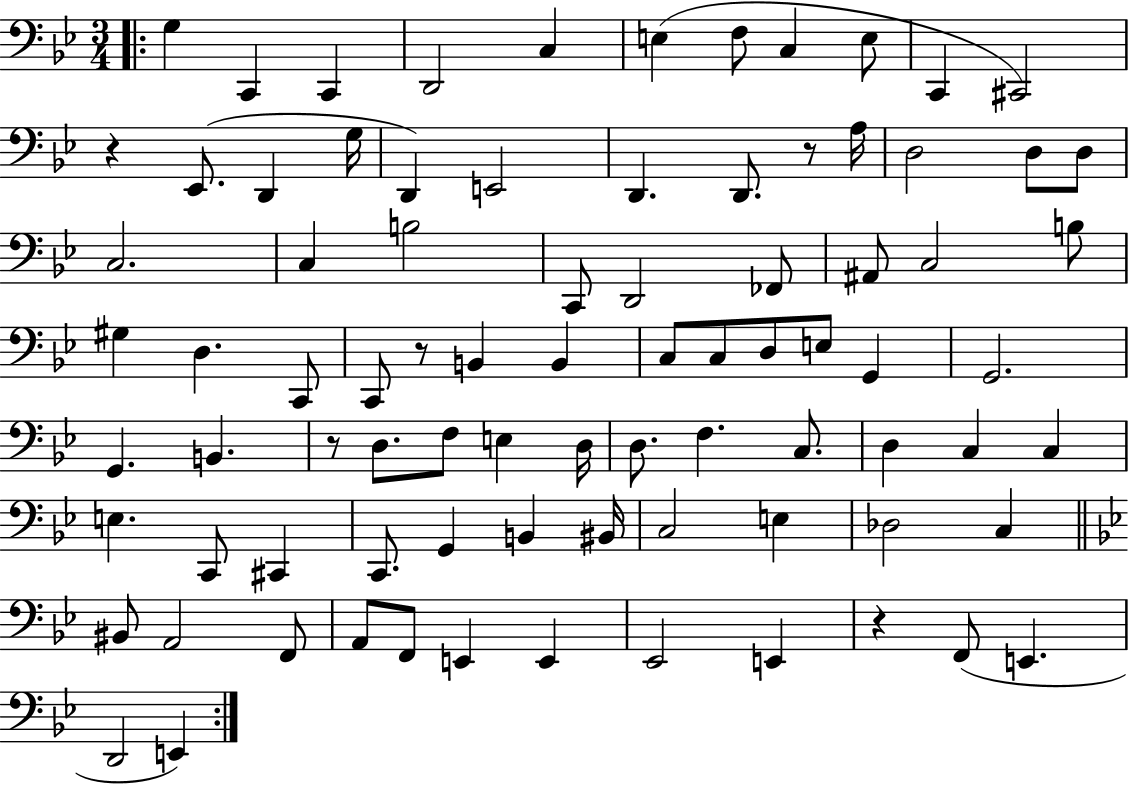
{
  \clef bass
  \numericTimeSignature
  \time 3/4
  \key bes \major
  \repeat volta 2 { \bar ".|:" g4 c,4 c,4 | d,2 c4 | e4( f8 c4 e8 | c,4 cis,2) | \break r4 ees,8.( d,4 g16 | d,4) e,2 | d,4. d,8. r8 a16 | d2 d8 d8 | \break c2. | c4 b2 | c,8 d,2 fes,8 | ais,8 c2 b8 | \break gis4 d4. c,8 | c,8 r8 b,4 b,4 | c8 c8 d8 e8 g,4 | g,2. | \break g,4. b,4. | r8 d8. f8 e4 d16 | d8. f4. c8. | d4 c4 c4 | \break e4. c,8 cis,4 | c,8. g,4 b,4 bis,16 | c2 e4 | des2 c4 | \break \bar "||" \break \key g \minor bis,8 a,2 f,8 | a,8 f,8 e,4 e,4 | ees,2 e,4 | r4 f,8( e,4. | \break d,2 e,4) | }
}